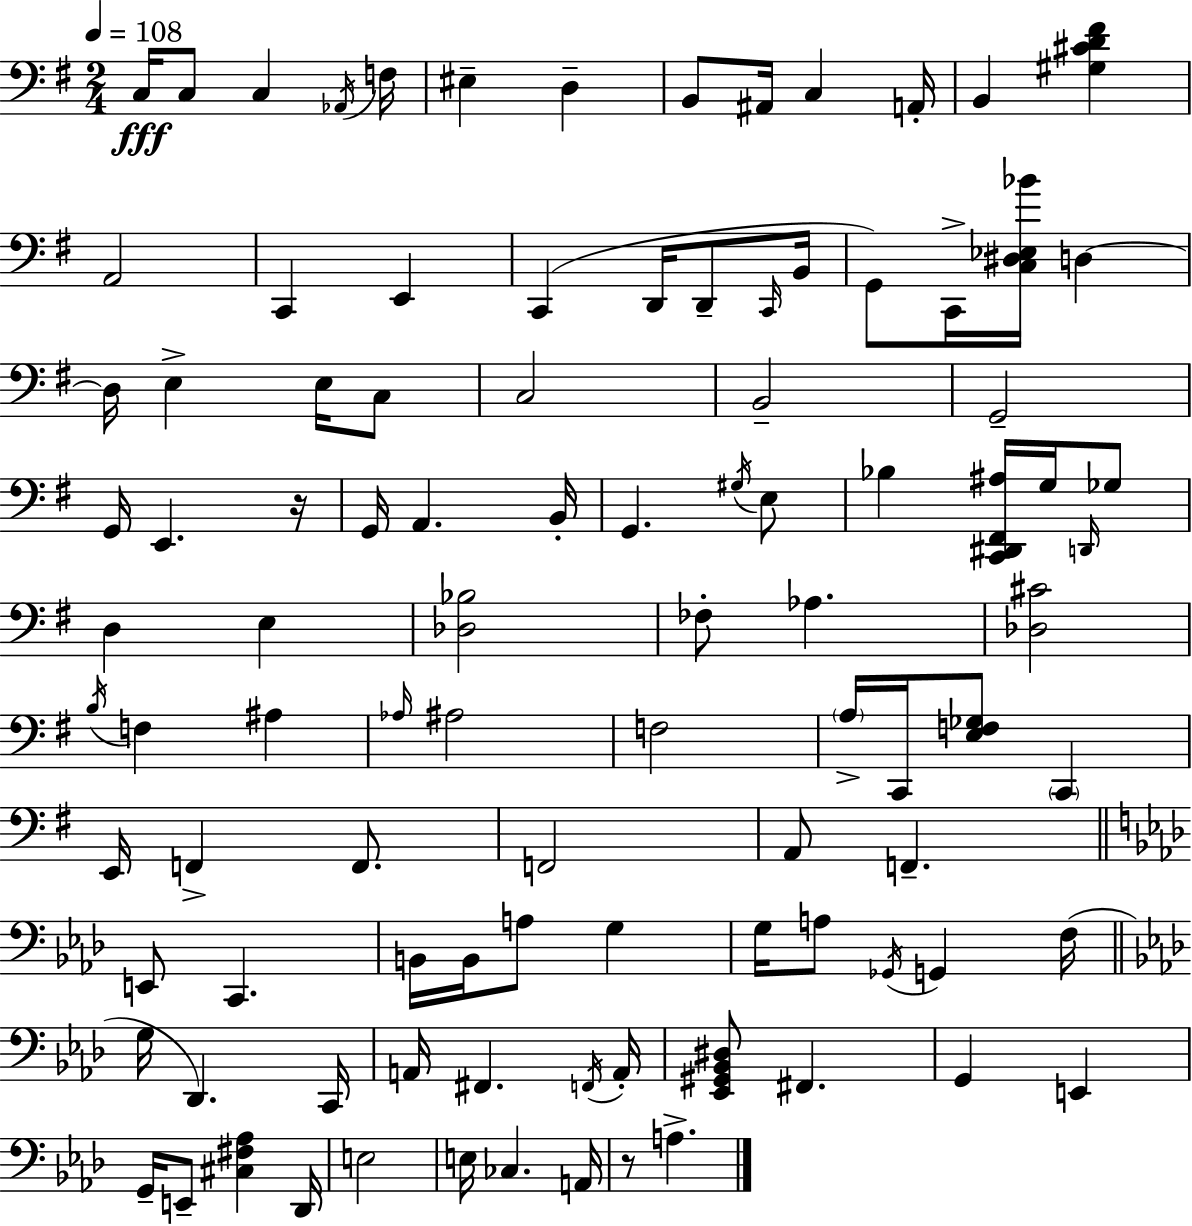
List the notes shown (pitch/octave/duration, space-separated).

C3/s C3/e C3/q {Ab2/s} F3/s E#3/q D3/q B2/e A#2/s C3/q A2/s B2/q [G#3,C#4,D4,F#4]/q A2/h C2/q E2/q C2/q D2/s D2/e {C2/s} B2/s G2/e C2/s [C3,D#3,Eb3,Bb4]/s D3/q D3/s E3/q E3/s C3/e C3/h B2/h G2/h G2/s E2/q. R/s G2/s A2/q. B2/s G2/q. {G#3/s} E3/e Bb3/q [C2,D#2,F#2,A#3]/s G3/s {D2/s} Gb3/e D3/q E3/q [Db3,Bb3]/h Fb3/e Ab3/q. [Db3,C#4]/h {B3/s} F3/q A#3/q {Ab3/s} A#3/h F3/h A3/s C2/s [E3,F3,Gb3]/e C2/q E2/s F2/q F2/e. F2/h A2/e F2/q. E2/e C2/q. B2/s B2/s A3/e G3/q G3/s A3/e {Gb2/s} G2/q F3/s G3/s Db2/q. C2/s A2/s F#2/q. {F2/s} A2/s [Eb2,G#2,Bb2,D#3]/e F#2/q. G2/q E2/q G2/s E2/e [C#3,F#3,Ab3]/q Db2/s E3/h E3/s Cb3/q. A2/s R/e A3/q.